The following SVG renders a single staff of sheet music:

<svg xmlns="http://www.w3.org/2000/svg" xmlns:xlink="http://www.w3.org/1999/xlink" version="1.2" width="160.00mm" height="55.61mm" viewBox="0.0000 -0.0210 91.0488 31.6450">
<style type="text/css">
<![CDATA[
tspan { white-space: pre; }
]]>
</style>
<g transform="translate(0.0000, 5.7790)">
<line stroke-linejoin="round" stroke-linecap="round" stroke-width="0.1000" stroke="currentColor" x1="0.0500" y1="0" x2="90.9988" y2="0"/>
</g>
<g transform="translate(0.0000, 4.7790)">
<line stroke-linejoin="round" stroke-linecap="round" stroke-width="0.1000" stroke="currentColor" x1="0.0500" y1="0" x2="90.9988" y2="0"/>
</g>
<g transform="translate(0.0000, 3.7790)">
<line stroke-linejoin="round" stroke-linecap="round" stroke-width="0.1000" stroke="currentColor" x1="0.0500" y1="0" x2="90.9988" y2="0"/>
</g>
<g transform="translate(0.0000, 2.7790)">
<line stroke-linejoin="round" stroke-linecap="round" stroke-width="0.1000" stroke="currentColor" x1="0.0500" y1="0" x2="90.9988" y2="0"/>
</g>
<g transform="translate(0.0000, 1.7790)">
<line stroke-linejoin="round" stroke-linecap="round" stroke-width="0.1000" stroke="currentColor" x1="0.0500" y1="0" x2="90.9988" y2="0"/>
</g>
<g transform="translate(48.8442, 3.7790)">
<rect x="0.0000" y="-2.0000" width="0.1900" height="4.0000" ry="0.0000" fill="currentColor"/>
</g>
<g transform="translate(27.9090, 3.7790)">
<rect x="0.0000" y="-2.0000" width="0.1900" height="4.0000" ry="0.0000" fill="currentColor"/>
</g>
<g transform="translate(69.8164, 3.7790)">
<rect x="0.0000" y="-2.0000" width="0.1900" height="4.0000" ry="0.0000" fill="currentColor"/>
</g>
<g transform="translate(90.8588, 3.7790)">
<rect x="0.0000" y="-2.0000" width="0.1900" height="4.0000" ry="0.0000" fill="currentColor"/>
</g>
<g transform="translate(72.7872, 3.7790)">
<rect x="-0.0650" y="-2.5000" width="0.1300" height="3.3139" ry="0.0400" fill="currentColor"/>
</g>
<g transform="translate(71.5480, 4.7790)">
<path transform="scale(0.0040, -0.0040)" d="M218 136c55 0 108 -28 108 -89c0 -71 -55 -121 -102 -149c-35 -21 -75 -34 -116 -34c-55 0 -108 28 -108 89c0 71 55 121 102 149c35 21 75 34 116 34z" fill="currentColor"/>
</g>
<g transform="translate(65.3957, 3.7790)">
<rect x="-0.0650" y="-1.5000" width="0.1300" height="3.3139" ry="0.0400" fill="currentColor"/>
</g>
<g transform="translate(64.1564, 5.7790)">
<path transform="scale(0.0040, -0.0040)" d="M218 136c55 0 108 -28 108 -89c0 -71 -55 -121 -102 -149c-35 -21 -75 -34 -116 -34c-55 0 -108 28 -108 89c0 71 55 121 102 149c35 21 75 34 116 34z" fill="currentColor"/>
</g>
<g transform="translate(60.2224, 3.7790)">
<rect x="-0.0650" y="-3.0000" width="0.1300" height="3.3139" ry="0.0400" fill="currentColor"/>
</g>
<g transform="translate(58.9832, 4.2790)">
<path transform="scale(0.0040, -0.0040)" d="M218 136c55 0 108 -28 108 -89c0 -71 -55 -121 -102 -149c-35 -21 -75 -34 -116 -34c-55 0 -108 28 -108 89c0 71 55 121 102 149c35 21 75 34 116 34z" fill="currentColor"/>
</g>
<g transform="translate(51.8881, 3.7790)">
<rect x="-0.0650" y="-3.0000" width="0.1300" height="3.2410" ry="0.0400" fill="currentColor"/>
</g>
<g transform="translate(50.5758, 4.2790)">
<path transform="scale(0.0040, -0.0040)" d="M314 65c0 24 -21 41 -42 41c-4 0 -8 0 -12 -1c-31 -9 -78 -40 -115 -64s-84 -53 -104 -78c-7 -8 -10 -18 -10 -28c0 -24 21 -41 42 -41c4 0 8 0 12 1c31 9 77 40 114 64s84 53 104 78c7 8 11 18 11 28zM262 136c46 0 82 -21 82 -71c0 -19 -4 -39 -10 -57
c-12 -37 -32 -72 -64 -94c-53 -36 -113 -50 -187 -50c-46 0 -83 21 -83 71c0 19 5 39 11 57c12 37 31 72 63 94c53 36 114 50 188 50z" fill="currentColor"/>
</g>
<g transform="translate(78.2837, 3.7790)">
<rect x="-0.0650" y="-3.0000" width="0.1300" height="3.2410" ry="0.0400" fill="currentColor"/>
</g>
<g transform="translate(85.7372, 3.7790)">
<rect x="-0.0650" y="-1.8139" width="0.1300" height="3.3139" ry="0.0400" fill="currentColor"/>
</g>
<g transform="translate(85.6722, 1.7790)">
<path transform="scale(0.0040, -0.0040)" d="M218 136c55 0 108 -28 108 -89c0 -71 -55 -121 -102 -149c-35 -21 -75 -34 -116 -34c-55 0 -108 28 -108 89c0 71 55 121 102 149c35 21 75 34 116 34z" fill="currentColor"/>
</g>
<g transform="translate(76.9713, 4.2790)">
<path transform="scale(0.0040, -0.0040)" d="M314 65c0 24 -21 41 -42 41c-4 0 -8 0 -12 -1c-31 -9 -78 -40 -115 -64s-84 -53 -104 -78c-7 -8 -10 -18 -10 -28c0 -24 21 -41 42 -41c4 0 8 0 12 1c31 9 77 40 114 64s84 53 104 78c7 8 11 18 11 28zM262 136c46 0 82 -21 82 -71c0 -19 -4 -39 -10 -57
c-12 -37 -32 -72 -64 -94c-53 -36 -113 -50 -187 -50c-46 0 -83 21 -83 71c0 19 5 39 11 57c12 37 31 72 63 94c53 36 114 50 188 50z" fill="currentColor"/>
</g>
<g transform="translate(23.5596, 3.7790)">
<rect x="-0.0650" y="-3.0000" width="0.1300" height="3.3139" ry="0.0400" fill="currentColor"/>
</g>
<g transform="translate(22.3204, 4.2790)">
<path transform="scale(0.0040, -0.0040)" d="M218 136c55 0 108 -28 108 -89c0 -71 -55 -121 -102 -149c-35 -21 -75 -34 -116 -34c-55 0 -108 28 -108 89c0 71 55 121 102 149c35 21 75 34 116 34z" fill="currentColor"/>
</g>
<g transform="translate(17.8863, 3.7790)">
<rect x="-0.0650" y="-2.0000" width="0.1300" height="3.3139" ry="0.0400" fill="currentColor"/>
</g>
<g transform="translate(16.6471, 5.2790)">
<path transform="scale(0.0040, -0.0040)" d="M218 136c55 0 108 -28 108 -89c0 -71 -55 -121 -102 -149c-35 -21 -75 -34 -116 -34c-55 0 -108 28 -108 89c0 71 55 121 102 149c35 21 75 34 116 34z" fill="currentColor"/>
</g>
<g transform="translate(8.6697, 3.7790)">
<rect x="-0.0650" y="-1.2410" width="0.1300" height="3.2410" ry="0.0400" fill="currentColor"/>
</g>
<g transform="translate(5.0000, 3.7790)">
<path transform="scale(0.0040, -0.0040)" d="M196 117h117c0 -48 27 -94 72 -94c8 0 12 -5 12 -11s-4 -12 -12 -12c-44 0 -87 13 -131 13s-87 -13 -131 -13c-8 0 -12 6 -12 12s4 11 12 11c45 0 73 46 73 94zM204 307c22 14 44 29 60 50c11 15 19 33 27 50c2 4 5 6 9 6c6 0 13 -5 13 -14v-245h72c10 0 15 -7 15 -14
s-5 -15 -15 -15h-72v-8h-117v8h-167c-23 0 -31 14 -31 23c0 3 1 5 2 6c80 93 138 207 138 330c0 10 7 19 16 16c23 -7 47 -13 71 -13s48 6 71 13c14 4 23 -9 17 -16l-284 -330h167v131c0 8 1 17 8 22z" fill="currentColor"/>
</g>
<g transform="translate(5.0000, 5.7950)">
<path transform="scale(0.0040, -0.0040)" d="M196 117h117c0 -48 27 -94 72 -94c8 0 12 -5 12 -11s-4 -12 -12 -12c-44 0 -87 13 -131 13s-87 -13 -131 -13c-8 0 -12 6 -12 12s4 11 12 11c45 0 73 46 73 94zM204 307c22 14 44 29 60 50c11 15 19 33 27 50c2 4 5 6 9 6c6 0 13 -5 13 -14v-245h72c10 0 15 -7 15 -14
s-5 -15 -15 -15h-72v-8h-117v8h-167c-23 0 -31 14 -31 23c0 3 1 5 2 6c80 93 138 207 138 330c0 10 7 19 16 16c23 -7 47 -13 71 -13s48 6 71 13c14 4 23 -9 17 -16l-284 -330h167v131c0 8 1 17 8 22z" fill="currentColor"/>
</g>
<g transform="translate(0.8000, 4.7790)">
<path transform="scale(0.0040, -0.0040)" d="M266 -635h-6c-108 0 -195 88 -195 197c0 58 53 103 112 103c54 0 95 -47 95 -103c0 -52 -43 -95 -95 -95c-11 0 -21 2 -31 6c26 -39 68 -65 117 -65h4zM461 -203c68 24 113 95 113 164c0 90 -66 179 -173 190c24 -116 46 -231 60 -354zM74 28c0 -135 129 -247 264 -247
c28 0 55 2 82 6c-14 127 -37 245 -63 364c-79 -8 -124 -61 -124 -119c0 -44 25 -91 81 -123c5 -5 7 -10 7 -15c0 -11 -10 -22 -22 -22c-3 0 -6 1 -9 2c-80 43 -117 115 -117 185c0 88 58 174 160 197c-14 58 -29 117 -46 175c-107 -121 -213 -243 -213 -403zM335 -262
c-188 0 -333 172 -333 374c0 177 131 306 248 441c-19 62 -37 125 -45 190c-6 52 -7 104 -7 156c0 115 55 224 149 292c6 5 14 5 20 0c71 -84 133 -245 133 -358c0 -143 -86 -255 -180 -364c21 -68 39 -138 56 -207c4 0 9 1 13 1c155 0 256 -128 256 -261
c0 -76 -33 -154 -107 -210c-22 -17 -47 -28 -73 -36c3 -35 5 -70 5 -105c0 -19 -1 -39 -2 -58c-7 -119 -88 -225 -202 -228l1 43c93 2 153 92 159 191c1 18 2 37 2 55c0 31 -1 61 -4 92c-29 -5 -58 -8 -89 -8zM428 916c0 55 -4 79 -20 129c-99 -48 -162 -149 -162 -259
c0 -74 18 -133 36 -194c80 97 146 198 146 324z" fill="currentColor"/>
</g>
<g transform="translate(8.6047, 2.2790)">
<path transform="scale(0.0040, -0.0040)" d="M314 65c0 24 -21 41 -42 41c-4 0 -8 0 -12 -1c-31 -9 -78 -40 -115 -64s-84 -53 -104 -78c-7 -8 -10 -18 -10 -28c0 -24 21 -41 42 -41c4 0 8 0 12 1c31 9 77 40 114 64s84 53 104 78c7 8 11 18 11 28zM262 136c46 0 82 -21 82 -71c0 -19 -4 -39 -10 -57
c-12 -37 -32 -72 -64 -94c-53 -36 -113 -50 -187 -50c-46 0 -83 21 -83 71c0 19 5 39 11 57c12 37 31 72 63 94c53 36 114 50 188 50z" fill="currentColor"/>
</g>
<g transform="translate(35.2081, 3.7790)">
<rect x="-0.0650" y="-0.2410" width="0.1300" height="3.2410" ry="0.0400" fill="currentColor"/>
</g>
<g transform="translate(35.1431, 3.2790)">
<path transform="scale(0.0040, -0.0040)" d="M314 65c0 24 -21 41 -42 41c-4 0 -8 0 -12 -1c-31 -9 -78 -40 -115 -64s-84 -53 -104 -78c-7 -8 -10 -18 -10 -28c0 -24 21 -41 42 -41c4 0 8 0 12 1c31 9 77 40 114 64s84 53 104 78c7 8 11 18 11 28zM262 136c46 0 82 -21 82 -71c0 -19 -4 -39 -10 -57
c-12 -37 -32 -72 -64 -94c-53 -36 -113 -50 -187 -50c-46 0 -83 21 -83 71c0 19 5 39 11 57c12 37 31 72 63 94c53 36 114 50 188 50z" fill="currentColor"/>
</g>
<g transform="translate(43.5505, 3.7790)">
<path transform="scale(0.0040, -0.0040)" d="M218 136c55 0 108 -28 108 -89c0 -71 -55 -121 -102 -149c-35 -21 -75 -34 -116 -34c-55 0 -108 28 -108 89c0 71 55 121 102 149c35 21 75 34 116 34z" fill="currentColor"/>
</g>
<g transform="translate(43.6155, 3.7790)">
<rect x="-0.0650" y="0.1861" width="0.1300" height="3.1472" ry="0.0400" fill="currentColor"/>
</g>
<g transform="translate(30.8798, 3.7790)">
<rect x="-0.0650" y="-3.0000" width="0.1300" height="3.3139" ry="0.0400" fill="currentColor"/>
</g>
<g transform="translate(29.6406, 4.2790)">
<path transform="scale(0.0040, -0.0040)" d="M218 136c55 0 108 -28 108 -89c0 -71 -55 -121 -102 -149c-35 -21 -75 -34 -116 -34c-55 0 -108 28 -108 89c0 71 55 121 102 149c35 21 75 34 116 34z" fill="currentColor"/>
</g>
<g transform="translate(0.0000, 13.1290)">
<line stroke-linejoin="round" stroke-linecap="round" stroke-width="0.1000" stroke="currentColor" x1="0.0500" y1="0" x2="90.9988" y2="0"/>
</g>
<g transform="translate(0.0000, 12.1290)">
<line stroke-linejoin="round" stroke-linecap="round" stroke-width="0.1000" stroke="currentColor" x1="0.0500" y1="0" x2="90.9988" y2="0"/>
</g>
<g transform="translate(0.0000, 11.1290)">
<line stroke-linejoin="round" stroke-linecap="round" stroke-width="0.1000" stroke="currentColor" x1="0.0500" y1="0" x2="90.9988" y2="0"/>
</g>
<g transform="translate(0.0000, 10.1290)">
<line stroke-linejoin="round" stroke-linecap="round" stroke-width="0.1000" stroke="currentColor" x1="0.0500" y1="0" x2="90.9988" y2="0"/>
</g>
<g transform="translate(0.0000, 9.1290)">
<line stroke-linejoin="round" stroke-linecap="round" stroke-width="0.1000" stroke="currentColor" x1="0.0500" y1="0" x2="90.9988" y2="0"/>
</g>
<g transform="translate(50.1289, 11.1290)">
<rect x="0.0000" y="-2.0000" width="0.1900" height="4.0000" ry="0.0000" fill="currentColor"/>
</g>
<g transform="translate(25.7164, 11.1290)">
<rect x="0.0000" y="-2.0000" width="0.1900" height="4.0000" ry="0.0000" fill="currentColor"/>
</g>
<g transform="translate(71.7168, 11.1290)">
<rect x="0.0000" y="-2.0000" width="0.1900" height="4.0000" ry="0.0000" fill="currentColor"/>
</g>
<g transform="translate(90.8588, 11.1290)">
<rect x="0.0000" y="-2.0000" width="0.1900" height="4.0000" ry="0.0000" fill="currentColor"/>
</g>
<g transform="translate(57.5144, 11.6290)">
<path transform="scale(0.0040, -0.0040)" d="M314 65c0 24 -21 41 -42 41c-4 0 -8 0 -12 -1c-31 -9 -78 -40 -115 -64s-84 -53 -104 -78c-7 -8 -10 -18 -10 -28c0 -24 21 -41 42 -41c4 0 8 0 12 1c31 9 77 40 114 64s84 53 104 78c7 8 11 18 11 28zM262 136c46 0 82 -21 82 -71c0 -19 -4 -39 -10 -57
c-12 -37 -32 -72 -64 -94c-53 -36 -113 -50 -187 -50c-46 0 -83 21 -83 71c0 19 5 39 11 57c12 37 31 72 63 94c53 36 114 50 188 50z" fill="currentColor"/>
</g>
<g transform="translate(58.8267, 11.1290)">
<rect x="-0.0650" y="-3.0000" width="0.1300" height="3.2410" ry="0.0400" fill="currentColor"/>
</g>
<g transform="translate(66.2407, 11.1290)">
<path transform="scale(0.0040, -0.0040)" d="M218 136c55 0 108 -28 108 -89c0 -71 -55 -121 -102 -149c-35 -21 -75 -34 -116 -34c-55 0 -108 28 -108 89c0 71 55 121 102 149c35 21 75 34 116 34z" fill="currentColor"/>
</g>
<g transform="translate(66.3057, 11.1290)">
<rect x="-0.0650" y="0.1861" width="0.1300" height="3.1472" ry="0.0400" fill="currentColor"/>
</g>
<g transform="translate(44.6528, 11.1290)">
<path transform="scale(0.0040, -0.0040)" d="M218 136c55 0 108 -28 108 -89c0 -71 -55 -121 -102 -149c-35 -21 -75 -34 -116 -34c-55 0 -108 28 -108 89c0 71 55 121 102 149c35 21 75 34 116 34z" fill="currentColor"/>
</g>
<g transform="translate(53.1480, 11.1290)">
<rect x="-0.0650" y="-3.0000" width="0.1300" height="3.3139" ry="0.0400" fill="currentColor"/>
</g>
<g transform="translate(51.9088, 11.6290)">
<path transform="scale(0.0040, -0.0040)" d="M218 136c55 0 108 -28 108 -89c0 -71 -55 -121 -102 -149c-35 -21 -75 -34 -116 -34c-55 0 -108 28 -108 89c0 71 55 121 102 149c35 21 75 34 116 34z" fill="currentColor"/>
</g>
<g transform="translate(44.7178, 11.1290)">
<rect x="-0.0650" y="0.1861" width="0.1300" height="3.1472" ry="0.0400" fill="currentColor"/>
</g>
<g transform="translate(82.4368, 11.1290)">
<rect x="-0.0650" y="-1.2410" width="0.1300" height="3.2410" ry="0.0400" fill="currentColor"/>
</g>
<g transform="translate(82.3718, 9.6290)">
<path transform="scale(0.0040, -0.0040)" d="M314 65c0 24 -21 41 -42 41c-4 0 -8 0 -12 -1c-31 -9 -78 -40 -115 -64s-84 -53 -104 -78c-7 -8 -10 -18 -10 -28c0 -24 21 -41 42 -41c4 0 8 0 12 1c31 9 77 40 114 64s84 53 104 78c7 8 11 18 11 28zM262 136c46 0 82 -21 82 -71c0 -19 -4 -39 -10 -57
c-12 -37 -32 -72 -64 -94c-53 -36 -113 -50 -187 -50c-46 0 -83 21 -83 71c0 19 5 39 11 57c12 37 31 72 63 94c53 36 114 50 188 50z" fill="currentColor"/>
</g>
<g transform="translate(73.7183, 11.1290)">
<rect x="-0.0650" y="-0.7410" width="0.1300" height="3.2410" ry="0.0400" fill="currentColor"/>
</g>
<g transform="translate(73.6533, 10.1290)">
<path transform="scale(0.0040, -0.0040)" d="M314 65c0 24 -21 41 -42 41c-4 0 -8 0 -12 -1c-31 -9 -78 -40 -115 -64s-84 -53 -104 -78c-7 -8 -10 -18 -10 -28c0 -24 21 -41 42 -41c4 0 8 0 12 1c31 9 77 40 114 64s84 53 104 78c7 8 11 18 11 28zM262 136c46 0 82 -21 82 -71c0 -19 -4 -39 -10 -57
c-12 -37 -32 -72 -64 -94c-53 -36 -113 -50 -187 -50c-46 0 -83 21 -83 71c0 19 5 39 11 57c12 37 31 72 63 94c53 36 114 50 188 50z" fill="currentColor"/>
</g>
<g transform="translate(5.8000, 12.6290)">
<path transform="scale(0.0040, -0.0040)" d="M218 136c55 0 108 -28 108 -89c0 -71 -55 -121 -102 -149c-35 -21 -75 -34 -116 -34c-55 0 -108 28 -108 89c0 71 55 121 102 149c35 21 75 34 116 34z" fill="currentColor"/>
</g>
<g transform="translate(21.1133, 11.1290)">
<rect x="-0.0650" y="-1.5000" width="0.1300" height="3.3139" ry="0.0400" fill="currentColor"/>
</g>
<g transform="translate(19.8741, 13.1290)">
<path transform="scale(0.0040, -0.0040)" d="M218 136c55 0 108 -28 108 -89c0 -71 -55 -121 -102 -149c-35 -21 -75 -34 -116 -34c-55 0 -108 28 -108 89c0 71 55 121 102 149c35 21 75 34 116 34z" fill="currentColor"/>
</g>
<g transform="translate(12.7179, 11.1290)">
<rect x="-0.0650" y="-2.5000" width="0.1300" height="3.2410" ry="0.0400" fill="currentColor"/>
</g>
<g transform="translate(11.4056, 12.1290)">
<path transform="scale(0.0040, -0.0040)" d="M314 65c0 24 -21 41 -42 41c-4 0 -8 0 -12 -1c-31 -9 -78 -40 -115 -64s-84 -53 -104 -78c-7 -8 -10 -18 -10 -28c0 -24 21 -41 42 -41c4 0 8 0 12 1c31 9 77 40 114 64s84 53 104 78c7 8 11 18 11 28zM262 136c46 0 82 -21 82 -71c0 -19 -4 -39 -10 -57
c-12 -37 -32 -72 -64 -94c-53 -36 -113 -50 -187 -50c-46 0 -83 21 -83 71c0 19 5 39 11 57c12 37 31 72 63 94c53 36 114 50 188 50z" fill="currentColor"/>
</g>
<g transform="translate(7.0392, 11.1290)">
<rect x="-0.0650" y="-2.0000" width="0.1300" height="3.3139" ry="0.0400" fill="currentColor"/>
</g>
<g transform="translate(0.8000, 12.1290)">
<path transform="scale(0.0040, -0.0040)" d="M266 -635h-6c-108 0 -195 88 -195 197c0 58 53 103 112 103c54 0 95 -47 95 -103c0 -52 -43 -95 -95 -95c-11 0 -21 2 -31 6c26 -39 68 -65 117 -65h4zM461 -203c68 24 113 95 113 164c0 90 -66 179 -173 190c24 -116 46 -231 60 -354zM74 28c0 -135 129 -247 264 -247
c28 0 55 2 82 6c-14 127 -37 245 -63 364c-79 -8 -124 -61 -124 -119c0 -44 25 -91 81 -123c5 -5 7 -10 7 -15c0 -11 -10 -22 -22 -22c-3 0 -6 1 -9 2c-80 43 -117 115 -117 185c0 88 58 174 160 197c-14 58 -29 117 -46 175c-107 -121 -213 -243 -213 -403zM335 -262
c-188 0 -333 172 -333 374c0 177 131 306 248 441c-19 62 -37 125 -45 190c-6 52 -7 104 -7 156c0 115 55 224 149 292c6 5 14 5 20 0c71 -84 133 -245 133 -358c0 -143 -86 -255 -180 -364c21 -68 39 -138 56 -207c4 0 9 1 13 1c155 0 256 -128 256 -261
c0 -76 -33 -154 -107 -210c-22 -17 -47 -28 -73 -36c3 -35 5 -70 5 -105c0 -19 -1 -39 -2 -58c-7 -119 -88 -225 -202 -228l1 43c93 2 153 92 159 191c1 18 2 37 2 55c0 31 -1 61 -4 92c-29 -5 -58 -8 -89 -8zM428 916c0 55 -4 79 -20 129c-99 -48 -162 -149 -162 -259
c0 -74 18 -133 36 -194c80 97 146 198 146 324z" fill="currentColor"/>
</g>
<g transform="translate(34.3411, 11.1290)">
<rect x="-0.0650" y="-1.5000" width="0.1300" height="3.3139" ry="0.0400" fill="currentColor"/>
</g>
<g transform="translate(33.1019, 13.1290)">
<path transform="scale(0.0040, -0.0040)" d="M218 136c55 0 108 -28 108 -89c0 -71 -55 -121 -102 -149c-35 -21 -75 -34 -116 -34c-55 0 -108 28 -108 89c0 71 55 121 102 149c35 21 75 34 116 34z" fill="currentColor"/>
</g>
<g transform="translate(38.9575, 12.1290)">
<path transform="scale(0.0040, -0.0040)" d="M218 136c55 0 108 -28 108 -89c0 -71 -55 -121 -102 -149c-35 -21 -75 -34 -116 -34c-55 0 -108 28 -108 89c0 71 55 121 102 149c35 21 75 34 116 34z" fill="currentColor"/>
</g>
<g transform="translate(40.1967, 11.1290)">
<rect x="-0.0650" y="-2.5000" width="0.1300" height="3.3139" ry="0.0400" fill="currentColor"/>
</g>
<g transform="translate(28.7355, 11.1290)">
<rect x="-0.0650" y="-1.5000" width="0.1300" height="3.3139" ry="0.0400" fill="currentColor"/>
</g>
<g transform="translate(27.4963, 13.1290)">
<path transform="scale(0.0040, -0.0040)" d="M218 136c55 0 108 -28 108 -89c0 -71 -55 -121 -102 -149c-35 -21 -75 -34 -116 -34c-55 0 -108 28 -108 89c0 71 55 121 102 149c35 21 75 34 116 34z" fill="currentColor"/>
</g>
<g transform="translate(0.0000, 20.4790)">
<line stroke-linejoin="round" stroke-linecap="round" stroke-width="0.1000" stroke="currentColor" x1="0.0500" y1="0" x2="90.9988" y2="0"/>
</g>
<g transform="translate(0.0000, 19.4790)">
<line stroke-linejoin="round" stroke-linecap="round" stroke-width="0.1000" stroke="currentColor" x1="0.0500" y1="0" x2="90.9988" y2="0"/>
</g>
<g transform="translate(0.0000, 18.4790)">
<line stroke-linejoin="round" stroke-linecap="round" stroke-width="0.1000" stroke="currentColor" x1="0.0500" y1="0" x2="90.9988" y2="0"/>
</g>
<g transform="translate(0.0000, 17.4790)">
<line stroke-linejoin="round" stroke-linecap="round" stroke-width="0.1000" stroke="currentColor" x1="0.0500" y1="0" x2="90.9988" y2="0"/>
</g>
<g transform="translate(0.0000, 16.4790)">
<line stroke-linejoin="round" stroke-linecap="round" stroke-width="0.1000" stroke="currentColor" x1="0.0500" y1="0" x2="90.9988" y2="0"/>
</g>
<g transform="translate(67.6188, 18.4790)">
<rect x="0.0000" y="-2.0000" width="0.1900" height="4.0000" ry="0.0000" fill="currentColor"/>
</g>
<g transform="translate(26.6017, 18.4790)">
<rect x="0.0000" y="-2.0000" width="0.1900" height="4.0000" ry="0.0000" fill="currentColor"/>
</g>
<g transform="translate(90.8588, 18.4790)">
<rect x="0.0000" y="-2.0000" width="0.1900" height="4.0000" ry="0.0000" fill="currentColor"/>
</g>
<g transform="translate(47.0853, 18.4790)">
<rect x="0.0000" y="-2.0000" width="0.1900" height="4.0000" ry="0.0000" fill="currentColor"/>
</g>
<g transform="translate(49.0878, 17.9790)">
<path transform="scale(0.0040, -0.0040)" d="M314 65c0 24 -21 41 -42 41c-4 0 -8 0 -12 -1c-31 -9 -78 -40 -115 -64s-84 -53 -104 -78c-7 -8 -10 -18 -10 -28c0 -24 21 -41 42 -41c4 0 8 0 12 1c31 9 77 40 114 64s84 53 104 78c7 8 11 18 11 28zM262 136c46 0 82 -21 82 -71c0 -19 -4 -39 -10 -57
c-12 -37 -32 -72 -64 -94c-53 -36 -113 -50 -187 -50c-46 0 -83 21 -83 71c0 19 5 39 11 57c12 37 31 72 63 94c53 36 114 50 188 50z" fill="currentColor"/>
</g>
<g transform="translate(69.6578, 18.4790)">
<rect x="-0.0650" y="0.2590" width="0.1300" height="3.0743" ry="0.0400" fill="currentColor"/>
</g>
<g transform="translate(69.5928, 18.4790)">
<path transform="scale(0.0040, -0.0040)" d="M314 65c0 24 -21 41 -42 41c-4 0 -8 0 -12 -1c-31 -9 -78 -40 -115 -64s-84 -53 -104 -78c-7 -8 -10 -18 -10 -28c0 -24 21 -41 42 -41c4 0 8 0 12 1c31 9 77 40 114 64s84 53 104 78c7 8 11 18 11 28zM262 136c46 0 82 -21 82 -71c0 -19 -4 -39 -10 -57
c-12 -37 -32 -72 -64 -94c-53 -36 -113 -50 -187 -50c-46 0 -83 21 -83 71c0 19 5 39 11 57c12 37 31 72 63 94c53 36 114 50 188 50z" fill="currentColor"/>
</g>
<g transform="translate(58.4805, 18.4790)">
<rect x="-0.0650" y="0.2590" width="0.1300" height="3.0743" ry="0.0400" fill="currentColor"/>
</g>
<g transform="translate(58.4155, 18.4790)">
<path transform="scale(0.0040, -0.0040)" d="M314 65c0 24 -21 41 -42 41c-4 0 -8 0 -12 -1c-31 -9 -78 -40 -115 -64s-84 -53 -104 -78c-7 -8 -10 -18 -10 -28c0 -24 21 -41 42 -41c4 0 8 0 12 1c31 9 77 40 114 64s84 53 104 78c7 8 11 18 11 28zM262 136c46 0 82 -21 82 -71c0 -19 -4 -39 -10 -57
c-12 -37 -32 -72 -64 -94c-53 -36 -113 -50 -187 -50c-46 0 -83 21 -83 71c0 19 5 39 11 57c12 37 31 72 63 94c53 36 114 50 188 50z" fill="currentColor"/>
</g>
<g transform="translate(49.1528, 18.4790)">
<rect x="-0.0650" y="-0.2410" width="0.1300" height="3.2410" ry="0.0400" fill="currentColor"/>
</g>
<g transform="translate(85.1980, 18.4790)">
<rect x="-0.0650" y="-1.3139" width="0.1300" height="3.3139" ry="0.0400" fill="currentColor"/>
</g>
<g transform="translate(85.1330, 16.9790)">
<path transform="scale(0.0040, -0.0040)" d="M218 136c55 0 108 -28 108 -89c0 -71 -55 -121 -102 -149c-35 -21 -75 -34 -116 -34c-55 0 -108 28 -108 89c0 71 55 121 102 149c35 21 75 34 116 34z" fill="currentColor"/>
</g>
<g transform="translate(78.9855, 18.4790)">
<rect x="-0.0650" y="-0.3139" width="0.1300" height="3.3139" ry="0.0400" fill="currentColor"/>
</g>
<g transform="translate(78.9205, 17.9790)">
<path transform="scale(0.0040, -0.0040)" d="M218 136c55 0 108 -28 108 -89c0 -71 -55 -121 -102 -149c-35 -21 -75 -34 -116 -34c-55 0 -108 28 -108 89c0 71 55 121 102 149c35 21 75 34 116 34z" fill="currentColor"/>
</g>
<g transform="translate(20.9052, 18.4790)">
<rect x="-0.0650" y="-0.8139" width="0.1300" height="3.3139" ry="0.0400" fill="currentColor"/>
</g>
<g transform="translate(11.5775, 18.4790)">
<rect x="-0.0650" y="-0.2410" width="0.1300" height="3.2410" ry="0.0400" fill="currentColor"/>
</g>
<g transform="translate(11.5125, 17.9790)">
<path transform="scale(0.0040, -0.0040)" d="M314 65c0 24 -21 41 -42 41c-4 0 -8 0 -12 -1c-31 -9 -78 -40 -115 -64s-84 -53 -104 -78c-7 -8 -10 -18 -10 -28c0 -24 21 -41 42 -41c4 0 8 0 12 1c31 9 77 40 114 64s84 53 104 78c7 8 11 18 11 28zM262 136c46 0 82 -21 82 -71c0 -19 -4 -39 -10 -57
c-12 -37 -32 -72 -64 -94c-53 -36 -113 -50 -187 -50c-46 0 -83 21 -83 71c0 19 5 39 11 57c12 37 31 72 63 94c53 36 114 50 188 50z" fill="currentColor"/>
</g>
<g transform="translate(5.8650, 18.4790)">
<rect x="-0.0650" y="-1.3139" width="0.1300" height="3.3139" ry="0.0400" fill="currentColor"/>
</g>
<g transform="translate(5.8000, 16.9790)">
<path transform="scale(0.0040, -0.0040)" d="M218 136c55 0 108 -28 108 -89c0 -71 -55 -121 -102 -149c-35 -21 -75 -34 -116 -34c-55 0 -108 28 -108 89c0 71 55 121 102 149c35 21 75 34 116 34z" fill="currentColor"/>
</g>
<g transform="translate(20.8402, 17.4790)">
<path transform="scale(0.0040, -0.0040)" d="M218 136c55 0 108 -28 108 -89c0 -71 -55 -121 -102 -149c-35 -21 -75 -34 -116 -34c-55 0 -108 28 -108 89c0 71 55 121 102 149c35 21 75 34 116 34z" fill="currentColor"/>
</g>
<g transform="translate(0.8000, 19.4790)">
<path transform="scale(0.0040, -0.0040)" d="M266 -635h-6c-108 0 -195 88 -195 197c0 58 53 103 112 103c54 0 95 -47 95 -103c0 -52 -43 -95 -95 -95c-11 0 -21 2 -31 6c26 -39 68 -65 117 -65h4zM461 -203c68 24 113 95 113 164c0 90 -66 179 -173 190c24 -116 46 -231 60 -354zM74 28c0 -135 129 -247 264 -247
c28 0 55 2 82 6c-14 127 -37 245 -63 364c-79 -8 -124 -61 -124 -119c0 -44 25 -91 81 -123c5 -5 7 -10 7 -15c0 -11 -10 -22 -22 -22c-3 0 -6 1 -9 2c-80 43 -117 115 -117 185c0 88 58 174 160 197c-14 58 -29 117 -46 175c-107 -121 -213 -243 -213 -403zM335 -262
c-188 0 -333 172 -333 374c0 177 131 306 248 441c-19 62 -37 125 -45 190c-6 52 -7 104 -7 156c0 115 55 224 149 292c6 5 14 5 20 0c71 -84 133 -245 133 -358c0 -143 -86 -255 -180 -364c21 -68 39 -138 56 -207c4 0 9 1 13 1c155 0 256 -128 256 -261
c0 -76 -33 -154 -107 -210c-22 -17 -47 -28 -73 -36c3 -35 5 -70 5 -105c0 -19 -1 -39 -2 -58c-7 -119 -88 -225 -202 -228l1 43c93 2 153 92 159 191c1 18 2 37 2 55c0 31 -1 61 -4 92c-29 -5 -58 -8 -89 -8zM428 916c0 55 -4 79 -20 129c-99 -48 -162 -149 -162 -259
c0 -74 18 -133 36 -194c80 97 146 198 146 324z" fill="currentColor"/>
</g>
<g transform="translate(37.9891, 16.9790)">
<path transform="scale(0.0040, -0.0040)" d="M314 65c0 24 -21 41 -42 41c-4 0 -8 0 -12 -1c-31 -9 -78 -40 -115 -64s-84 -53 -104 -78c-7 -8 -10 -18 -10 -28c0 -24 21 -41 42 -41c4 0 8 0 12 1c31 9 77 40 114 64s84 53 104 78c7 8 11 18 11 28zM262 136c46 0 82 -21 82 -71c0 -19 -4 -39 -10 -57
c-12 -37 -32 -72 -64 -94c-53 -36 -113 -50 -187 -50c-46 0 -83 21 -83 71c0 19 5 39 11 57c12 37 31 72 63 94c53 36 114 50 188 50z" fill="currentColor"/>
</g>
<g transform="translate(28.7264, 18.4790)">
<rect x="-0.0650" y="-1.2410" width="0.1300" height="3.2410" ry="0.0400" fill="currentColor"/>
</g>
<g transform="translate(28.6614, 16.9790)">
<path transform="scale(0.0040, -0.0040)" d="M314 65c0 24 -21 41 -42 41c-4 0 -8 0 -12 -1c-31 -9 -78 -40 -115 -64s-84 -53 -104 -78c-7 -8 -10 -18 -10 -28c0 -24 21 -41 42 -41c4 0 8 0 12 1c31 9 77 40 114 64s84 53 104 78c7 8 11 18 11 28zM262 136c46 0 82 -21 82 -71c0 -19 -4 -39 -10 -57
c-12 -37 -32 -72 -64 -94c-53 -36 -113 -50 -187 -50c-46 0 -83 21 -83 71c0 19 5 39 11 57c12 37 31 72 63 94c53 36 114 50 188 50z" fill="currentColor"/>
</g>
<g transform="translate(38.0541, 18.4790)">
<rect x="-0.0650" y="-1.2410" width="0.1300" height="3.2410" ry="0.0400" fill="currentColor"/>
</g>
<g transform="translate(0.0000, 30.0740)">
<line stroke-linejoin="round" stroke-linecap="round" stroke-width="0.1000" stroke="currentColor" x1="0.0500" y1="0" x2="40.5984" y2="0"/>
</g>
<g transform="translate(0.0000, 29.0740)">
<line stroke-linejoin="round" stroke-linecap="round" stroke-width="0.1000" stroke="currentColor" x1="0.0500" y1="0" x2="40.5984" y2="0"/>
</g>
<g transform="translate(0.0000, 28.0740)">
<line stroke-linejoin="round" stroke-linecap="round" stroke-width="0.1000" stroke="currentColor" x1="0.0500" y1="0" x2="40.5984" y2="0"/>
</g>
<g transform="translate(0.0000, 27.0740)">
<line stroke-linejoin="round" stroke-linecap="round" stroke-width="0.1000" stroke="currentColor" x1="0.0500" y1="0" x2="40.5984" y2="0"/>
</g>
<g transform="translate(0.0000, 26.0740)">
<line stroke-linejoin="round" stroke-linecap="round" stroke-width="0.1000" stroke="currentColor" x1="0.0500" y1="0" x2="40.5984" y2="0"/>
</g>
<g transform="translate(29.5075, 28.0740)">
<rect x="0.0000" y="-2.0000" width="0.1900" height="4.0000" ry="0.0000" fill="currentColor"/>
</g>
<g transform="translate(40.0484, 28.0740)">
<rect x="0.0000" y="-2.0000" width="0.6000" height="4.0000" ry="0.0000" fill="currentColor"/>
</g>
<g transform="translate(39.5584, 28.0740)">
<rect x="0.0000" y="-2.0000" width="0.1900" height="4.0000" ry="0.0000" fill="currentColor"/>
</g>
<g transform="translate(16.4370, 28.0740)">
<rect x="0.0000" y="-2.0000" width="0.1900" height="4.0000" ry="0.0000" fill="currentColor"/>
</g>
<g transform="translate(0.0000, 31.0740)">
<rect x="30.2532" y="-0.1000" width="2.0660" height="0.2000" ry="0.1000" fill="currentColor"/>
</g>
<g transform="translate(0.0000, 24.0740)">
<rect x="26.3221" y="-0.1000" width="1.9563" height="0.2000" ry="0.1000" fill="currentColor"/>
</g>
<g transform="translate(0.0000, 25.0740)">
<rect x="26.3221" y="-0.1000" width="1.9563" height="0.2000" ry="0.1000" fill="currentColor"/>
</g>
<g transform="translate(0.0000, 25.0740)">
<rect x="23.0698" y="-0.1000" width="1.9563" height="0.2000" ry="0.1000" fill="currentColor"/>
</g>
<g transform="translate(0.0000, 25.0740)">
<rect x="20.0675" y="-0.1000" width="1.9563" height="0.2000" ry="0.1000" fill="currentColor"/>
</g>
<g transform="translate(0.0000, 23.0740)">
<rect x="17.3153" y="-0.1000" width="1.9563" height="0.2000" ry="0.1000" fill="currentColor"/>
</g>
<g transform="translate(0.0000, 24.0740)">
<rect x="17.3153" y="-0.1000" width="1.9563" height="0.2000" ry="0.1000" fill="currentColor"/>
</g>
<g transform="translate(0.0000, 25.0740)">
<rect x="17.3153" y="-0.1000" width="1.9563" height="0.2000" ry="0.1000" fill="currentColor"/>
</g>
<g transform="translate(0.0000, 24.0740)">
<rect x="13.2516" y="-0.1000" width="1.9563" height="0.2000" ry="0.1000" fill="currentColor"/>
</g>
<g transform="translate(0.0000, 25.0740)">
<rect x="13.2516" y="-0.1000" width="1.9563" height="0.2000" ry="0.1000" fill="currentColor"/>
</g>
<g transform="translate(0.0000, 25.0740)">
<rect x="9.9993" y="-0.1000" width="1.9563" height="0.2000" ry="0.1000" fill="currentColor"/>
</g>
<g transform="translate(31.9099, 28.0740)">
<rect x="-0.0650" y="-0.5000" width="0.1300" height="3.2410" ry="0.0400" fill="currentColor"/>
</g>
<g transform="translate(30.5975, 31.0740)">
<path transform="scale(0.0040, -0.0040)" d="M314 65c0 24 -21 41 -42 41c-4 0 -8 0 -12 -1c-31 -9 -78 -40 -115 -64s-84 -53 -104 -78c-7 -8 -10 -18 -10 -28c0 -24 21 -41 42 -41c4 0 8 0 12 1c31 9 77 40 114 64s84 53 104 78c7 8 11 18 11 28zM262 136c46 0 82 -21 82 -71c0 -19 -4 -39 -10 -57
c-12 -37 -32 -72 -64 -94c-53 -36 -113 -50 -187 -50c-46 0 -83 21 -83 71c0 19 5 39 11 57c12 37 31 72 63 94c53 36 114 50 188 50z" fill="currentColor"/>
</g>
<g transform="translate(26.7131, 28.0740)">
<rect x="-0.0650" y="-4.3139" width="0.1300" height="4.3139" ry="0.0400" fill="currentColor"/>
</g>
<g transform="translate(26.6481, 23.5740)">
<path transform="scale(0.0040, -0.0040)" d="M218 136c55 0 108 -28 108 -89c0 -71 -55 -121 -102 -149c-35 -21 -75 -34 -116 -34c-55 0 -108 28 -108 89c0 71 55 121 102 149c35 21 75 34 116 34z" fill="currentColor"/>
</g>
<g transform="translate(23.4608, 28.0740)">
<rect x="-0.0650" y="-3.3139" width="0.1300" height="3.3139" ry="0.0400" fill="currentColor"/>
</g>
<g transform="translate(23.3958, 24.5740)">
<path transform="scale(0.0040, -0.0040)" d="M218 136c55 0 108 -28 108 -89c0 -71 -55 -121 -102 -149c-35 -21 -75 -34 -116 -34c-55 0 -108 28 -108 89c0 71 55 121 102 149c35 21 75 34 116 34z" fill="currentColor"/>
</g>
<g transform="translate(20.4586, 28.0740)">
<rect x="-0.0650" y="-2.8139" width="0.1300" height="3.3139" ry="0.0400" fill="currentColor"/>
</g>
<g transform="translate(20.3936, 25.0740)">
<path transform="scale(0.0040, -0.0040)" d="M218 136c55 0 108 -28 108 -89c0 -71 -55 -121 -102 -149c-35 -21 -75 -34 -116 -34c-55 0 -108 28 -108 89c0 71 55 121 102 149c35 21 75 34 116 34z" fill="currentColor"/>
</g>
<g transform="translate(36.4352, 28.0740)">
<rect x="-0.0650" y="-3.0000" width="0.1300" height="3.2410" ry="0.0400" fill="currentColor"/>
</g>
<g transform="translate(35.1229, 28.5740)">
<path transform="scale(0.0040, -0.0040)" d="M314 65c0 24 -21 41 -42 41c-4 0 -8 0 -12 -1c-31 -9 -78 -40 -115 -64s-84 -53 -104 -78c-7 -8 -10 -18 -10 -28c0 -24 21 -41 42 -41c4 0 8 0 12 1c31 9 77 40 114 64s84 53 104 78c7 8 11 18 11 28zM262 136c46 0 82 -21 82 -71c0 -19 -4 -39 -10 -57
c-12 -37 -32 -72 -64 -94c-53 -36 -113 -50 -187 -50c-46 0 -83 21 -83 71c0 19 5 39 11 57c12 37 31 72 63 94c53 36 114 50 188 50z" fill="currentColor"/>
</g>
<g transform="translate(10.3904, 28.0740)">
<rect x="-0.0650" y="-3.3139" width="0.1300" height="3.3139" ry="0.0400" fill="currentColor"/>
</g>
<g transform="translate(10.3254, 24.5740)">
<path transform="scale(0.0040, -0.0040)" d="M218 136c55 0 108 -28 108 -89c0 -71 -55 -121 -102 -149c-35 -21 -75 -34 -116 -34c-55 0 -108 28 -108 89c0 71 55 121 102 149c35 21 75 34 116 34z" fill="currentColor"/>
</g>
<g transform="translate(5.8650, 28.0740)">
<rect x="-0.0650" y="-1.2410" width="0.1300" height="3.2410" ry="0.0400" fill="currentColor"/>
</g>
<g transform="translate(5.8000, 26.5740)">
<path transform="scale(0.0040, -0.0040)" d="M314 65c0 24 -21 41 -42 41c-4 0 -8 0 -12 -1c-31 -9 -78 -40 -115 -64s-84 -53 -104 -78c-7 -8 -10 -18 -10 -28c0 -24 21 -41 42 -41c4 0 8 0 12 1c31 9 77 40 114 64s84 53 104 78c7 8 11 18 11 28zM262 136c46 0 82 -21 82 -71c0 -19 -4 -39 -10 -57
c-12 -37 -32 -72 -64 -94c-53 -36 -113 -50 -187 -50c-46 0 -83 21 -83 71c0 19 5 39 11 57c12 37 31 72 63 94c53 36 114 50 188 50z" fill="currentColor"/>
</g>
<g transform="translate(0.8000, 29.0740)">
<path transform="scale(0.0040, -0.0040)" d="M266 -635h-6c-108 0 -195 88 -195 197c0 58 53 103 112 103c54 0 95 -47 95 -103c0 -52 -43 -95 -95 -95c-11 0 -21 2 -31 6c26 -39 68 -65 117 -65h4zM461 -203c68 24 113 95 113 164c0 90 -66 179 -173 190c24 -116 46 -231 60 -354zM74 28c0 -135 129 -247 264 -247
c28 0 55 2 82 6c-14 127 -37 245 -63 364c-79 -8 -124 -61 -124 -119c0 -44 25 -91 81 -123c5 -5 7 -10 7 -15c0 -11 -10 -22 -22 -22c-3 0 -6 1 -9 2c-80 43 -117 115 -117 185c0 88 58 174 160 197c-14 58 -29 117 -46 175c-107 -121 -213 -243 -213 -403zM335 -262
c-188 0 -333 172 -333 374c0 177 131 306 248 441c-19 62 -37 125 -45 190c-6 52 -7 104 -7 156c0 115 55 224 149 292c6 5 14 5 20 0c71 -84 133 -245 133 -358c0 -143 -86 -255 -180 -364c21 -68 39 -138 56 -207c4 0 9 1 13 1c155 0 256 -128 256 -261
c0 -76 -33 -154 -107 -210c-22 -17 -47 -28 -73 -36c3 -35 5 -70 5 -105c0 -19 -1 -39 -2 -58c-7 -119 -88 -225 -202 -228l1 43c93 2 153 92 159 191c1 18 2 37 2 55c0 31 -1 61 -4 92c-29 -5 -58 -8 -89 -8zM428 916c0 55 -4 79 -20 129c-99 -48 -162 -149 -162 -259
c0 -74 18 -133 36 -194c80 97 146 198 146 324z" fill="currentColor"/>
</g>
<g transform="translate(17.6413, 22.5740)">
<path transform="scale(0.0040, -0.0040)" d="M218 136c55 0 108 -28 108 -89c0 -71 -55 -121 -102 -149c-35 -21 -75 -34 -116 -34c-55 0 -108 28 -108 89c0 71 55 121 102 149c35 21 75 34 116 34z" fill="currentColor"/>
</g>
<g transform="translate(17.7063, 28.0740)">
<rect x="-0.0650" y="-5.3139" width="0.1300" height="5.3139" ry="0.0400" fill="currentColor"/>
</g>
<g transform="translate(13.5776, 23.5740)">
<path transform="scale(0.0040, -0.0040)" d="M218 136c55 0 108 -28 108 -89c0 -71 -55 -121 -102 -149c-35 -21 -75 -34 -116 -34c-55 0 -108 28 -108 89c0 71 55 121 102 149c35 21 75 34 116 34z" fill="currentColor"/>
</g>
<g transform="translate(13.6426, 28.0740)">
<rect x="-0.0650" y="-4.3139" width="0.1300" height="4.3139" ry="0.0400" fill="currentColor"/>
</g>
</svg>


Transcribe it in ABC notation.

X:1
T:
M:4/4
L:1/8
K:C
e4 F2 A2 | A2 c4 B2 | A4 A2 E2 | G2 A4 f2 |
F2 G4 E2 | E2 E2 G2 B2 | A2 A4 B2 | d4 e4 |
e2 c4 d2 | e4 e4 | c4 B4 | B4 c2 e2 |
e4 b2 d'2 | f'2 a2 b2 d'2 | C4 A4 |]